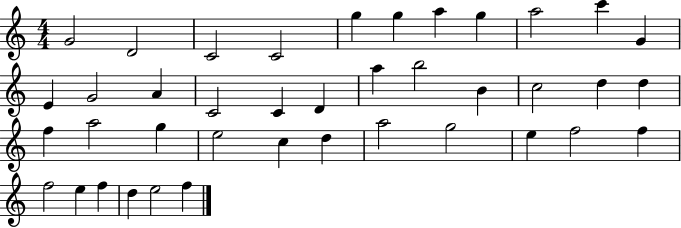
X:1
T:
M:4/4
L:1/8
K:C
G4 D4 | C4 C4 | g2 g2 a2 g2 | a4 c'2 G2 |
E2 G4 A2 | C4 C2 D2 | a2 b4 B2 | c4 d2 d2 |
f2 a4 g2 | e4 c2 d2 | a4 g4 | e2 f4 f2 |
f4 e2 f2 | d2 e4 f2 |]